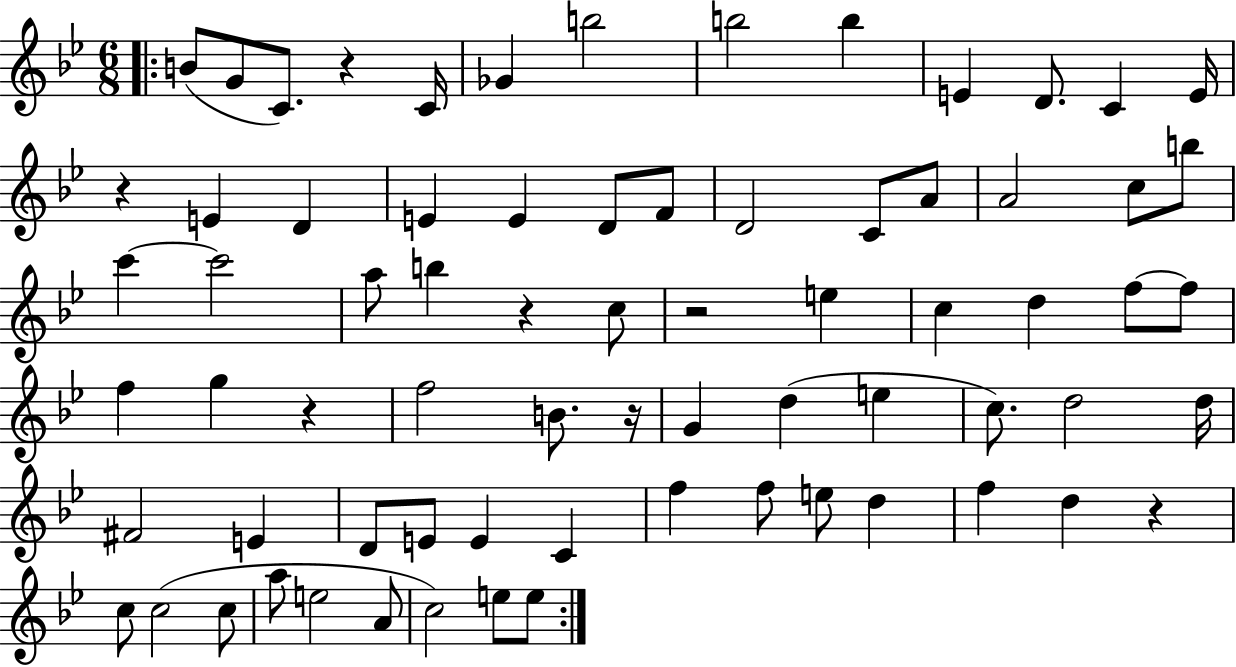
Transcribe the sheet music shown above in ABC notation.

X:1
T:
M:6/8
L:1/8
K:Bb
|: (=B G C3/2) z2 C/2 | _G2 =b4 | =b4 =b2 | =E2 D3/2 C2 =E/2 |
z2 =E2 D2 | =E2 =E2 D F | D4 C A | A4 c =b |
c'2- c'4 | a =b2 z2 c | z4 =e2 | c2 d2 f- f |
f2 g2 z2 | f4 =B3/2 z/2 | G2 (d2 =e2 | c3/2) d4 d/2 |
^F4 =E2 | D =E =E2 C2 | f2 f =e d2 | f2 d2 z2 |
c (c4 c | a =e4 A | c4) =e =e :|